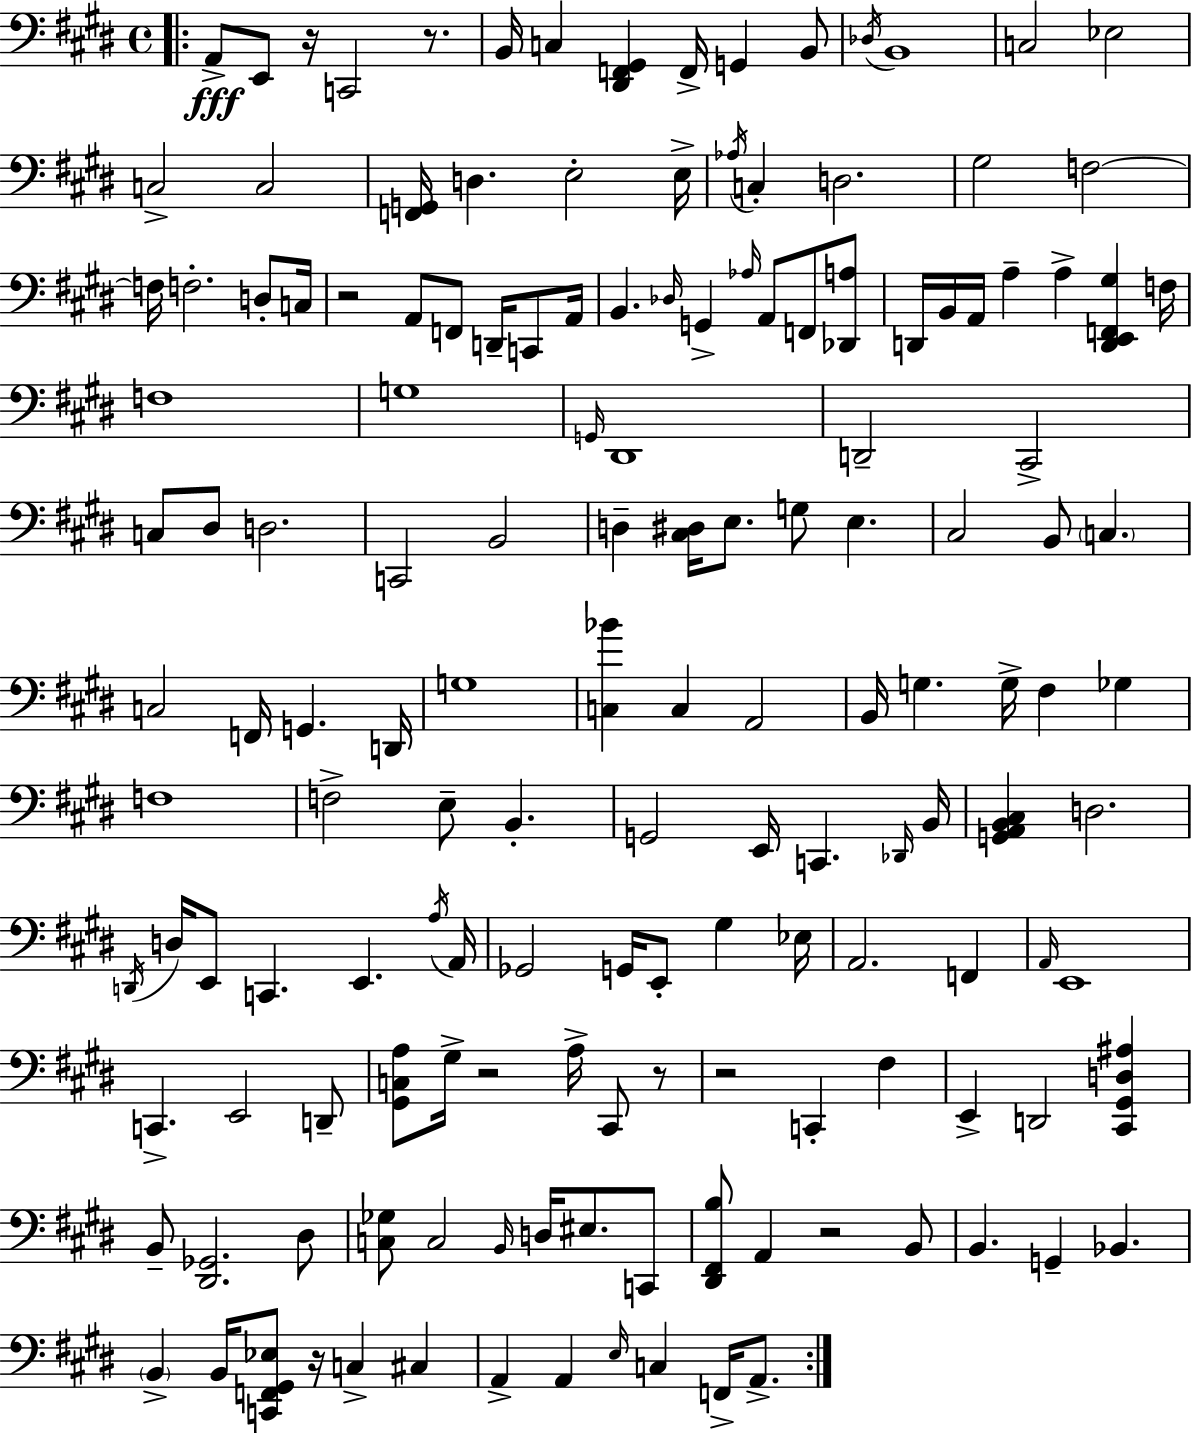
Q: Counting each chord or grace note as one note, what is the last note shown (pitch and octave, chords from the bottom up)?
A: A2